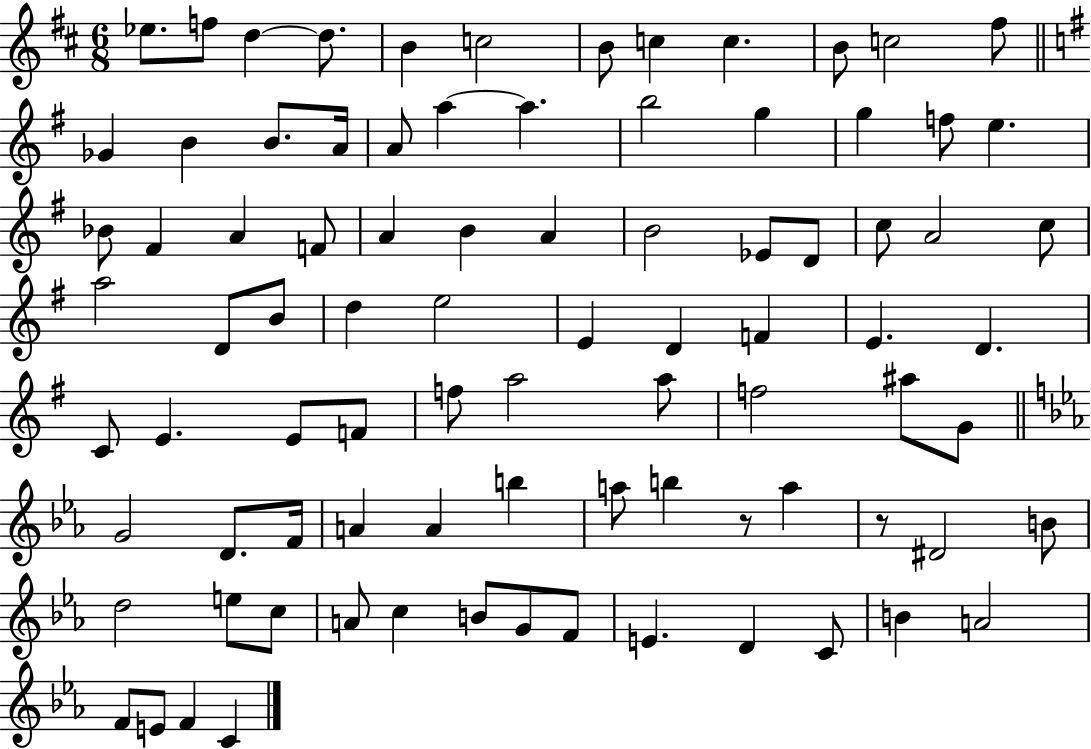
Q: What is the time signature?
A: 6/8